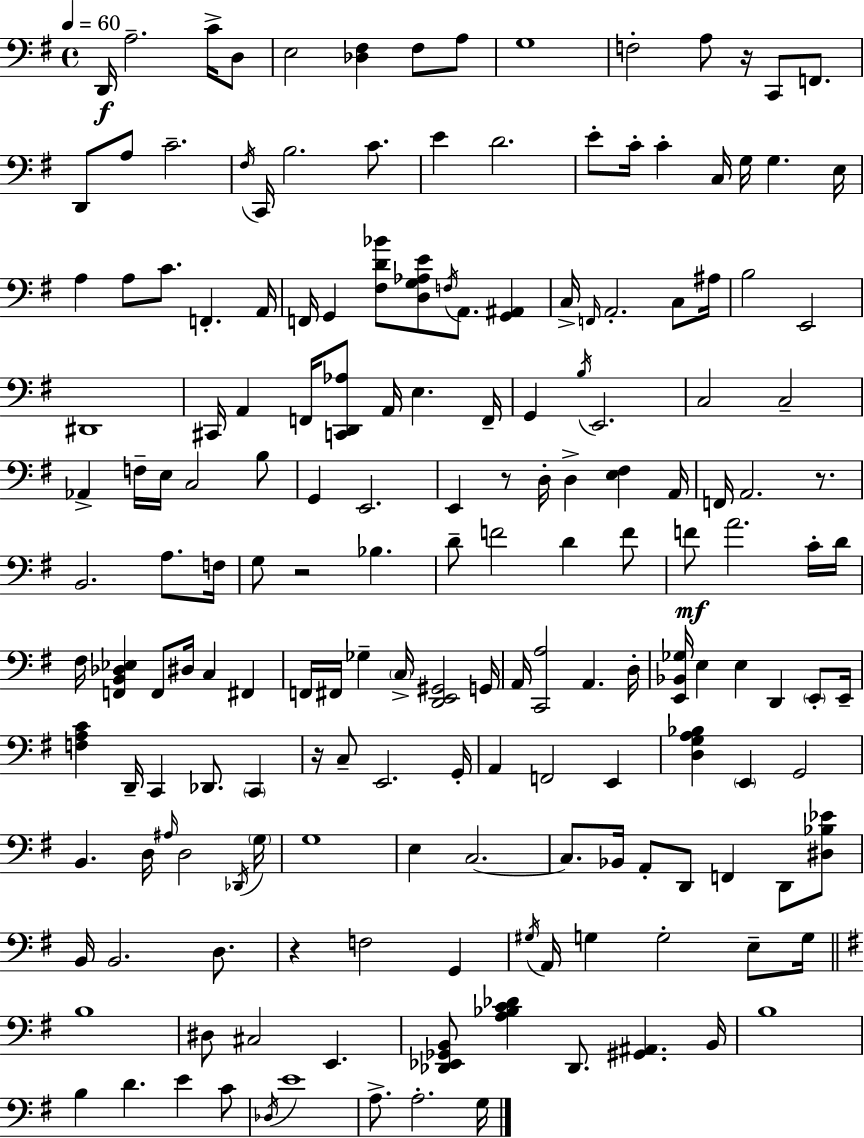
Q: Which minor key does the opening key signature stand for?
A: E minor